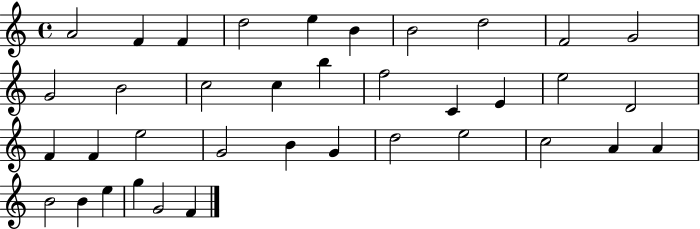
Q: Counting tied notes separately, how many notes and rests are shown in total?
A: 37